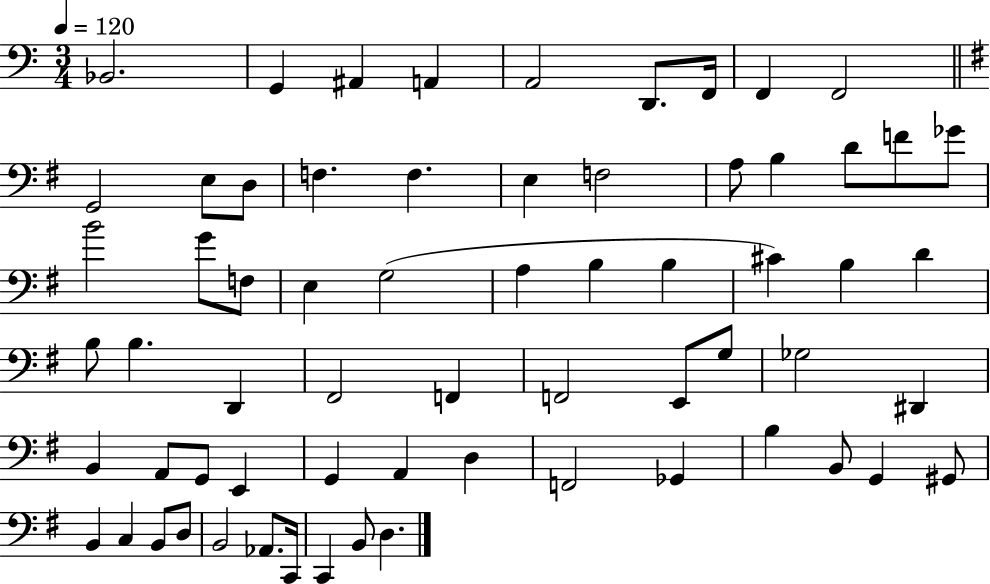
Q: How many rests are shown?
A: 0